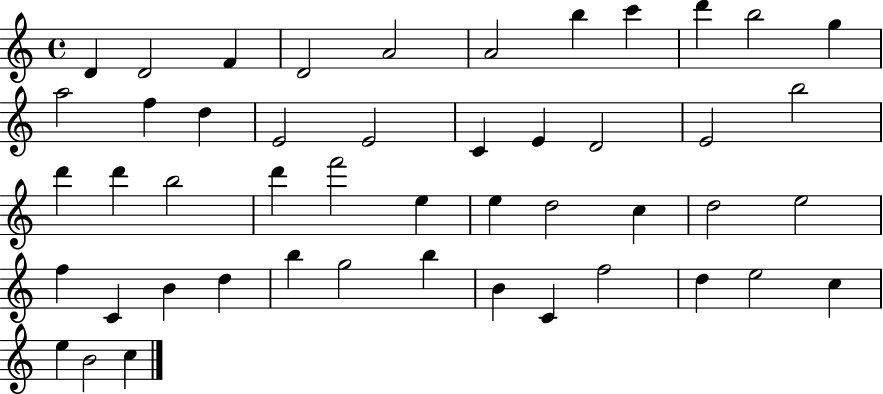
{
  \clef treble
  \time 4/4
  \defaultTimeSignature
  \key c \major
  d'4 d'2 f'4 | d'2 a'2 | a'2 b''4 c'''4 | d'''4 b''2 g''4 | \break a''2 f''4 d''4 | e'2 e'2 | c'4 e'4 d'2 | e'2 b''2 | \break d'''4 d'''4 b''2 | d'''4 f'''2 e''4 | e''4 d''2 c''4 | d''2 e''2 | \break f''4 c'4 b'4 d''4 | b''4 g''2 b''4 | b'4 c'4 f''2 | d''4 e''2 c''4 | \break e''4 b'2 c''4 | \bar "|."
}